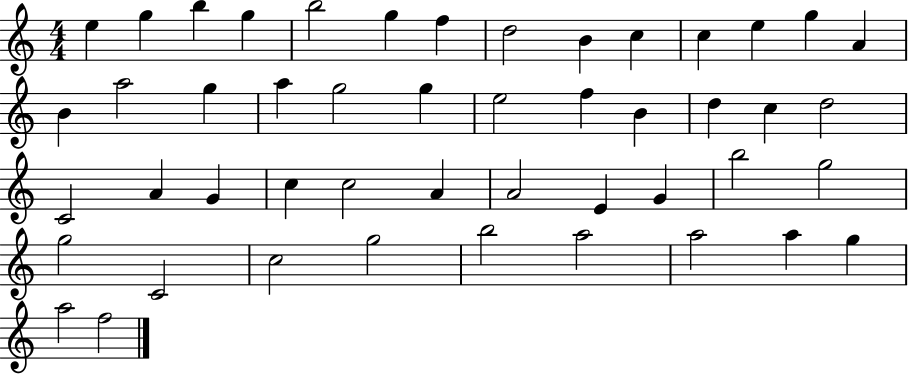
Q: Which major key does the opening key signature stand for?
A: C major